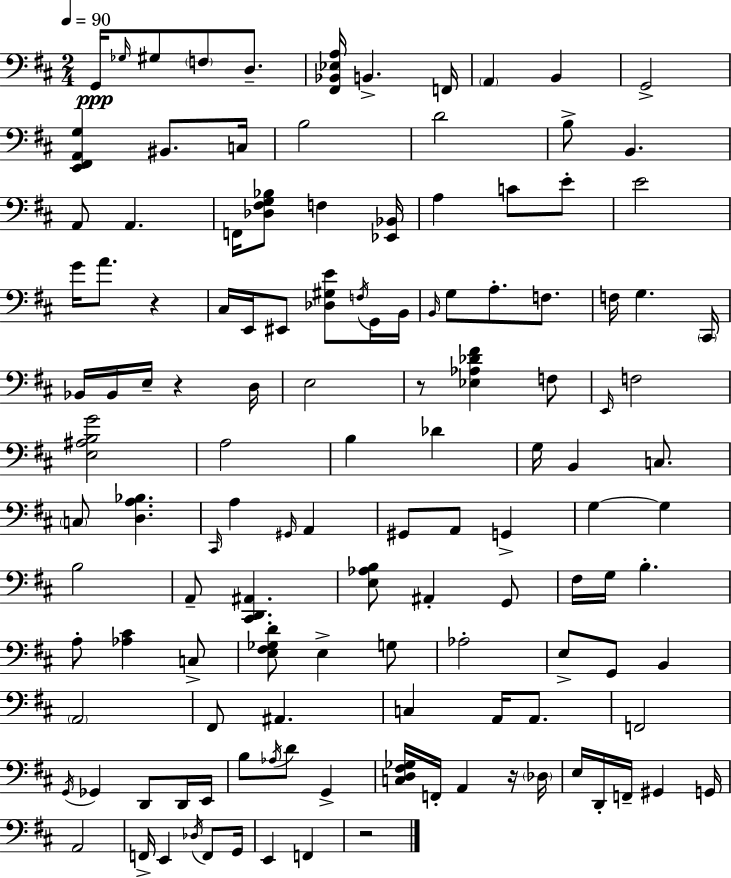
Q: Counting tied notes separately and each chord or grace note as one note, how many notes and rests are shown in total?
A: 128